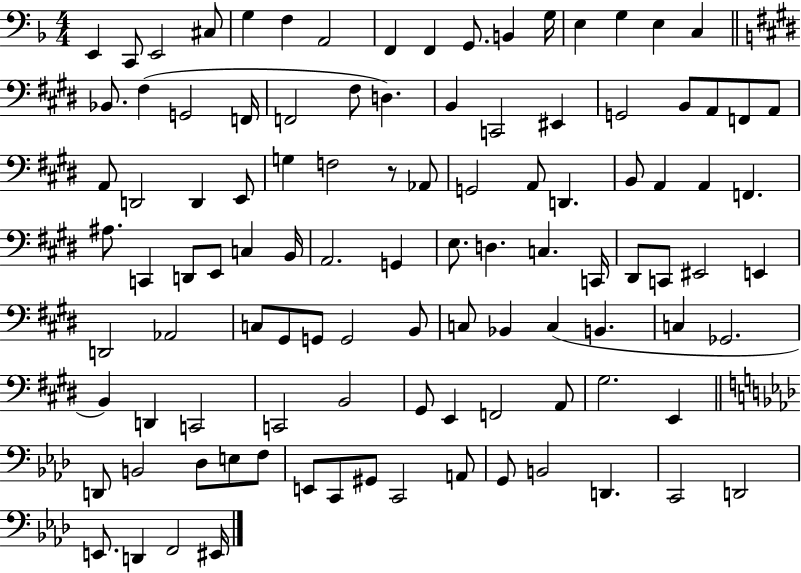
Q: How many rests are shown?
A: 1